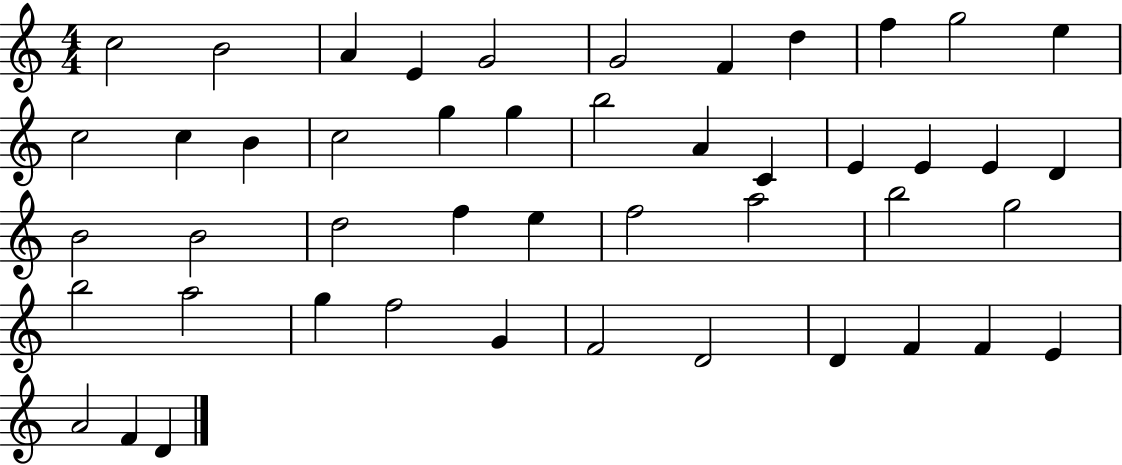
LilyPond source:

{
  \clef treble
  \numericTimeSignature
  \time 4/4
  \key c \major
  c''2 b'2 | a'4 e'4 g'2 | g'2 f'4 d''4 | f''4 g''2 e''4 | \break c''2 c''4 b'4 | c''2 g''4 g''4 | b''2 a'4 c'4 | e'4 e'4 e'4 d'4 | \break b'2 b'2 | d''2 f''4 e''4 | f''2 a''2 | b''2 g''2 | \break b''2 a''2 | g''4 f''2 g'4 | f'2 d'2 | d'4 f'4 f'4 e'4 | \break a'2 f'4 d'4 | \bar "|."
}